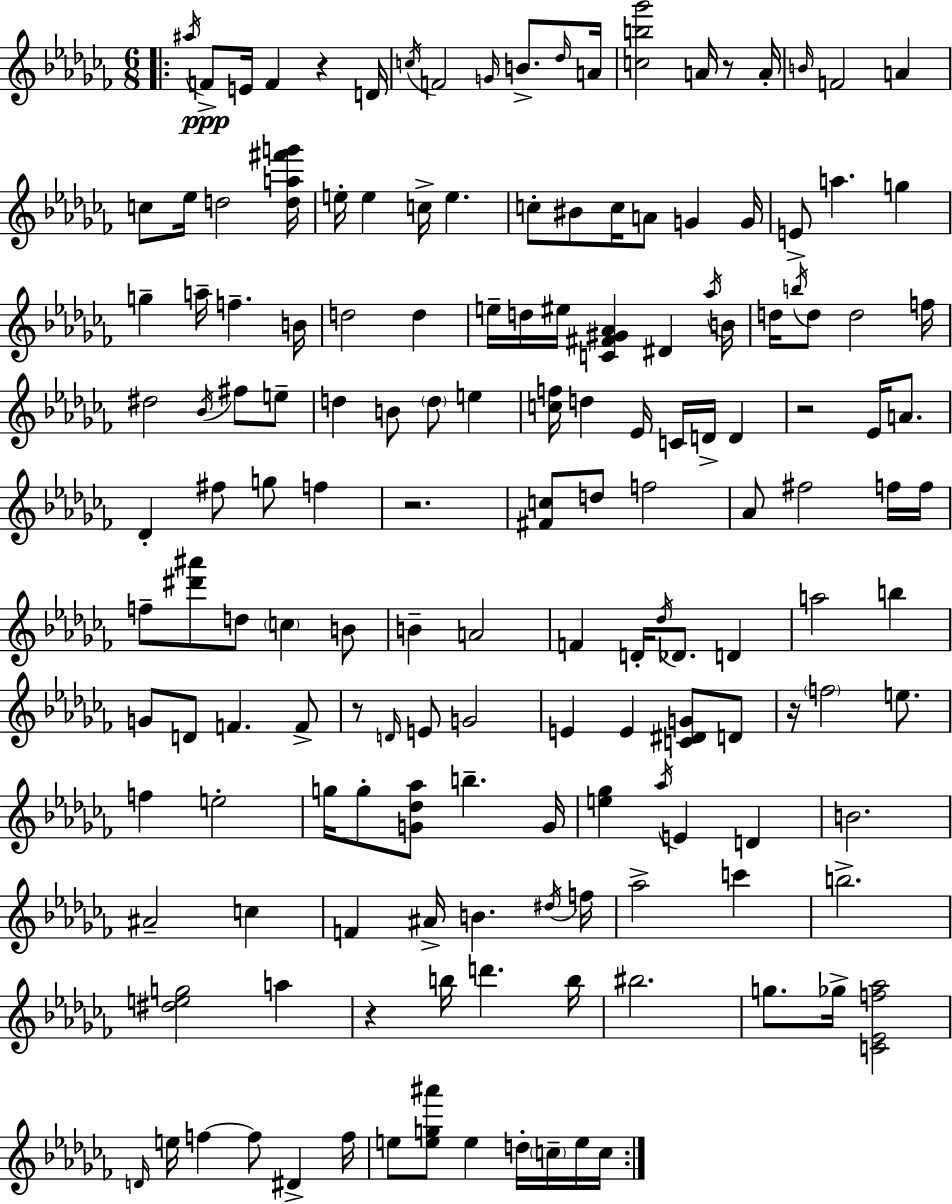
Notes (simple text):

{A#5/s} F4/e E4/s F4/q R/q D4/s {C5/s} F4/h {G4/s} B4/e. {Db5/s} A4/s [C5,B5,Gb6]/h A4/s R/e A4/s {B4/s} F4/h A4/q C5/e Eb5/s D5/h [D5,A5,F#6,G6]/s E5/s E5/q C5/s E5/q. C5/e B#4/e C5/s A4/e G4/q G4/s E4/e A5/q. G5/q G5/q A5/s F5/q. B4/s D5/h D5/q E5/s D5/s E#5/s [C4,F#4,G#4,Ab4]/q D#4/q {Ab5/s} B4/s D5/s {B5/s} D5/e D5/h F5/s D#5/h {Bb4/s} F#5/e E5/e D5/q B4/e D5/e E5/q [C5,F5]/s D5/q Eb4/s C4/s D4/s D4/q R/h Eb4/s A4/e. Db4/q F#5/e G5/e F5/q R/h. [F#4,C5]/e D5/e F5/h Ab4/e F#5/h F5/s F5/s F5/e [D#6,A#6]/e D5/e C5/q B4/e B4/q A4/h F4/q D4/s {Db5/s} Db4/e. D4/q A5/h B5/q G4/e D4/e F4/q. F4/e R/e {D4/s} E4/e G4/h E4/q E4/q [C4,D#4,G4]/e D4/e R/s F5/h E5/e. F5/q E5/h G5/s G5/e [G4,Db5,Ab5]/e B5/q. G4/s [E5,Gb5]/q {Ab5/s} E4/q D4/q B4/h. A#4/h C5/q F4/q A#4/s B4/q. {D#5/s} F5/s Ab5/h C6/q B5/h. [D#5,E5,G5]/h A5/q R/q B5/s D6/q. B5/s B#5/h. G5/e. Gb5/s [C4,Eb4,F5,Ab5]/h {D4/s} E5/s F5/q F5/e D#4/q F5/s E5/e [E5,G5,A#6]/e E5/q D5/s C5/s E5/s C5/s